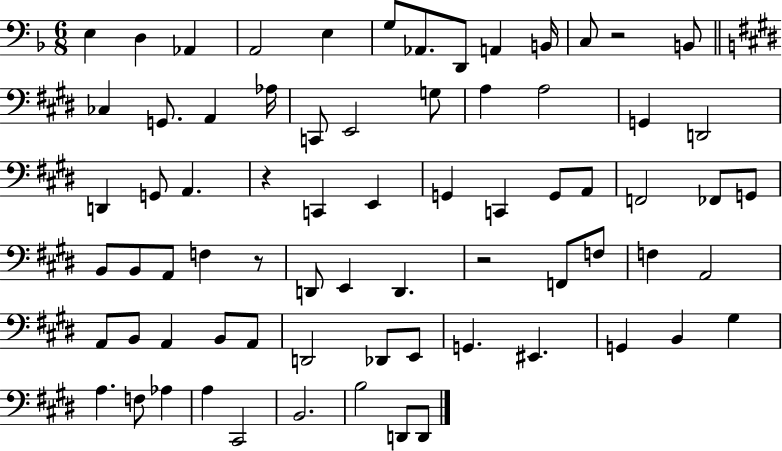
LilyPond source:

{
  \clef bass
  \numericTimeSignature
  \time 6/8
  \key f \major
  e4 d4 aes,4 | a,2 e4 | g8 aes,8. d,8 a,4 b,16 | c8 r2 b,8 | \break \bar "||" \break \key e \major ces4 g,8. a,4 aes16 | c,8 e,2 g8 | a4 a2 | g,4 d,2 | \break d,4 g,8 a,4. | r4 c,4 e,4 | g,4 c,4 g,8 a,8 | f,2 fes,8 g,8 | \break b,8 b,8 a,8 f4 r8 | d,8 e,4 d,4. | r2 f,8 f8 | f4 a,2 | \break a,8 b,8 a,4 b,8 a,8 | d,2 des,8 e,8 | g,4. eis,4. | g,4 b,4 gis4 | \break a4. f8 aes4 | a4 cis,2 | b,2. | b2 d,8 d,8 | \break \bar "|."
}